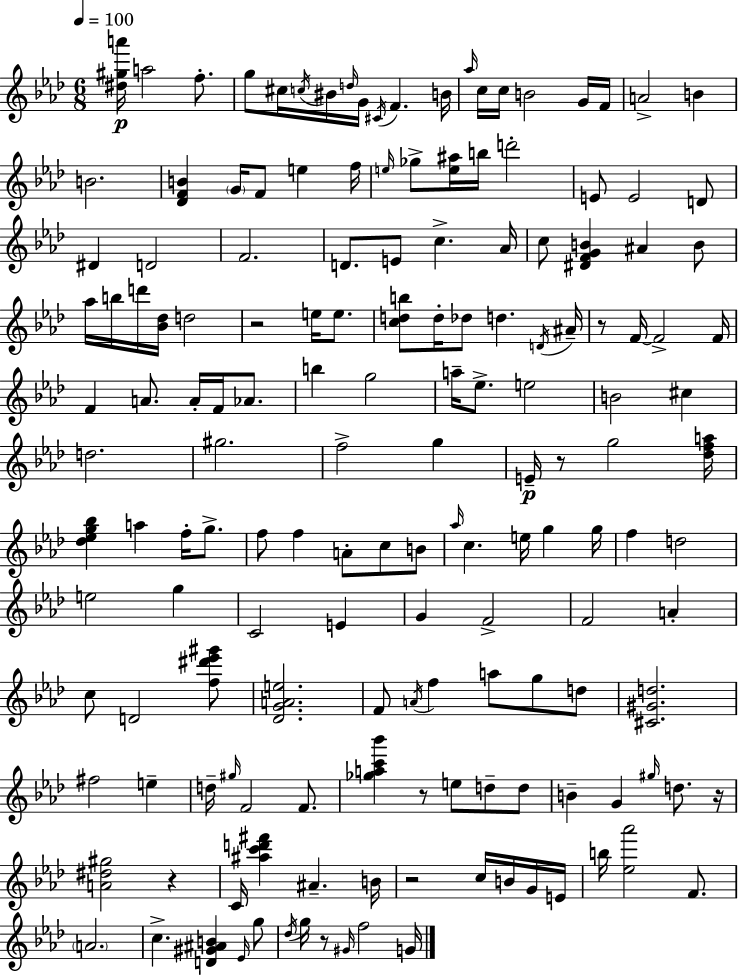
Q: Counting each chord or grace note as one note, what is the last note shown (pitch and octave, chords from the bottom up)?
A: G4